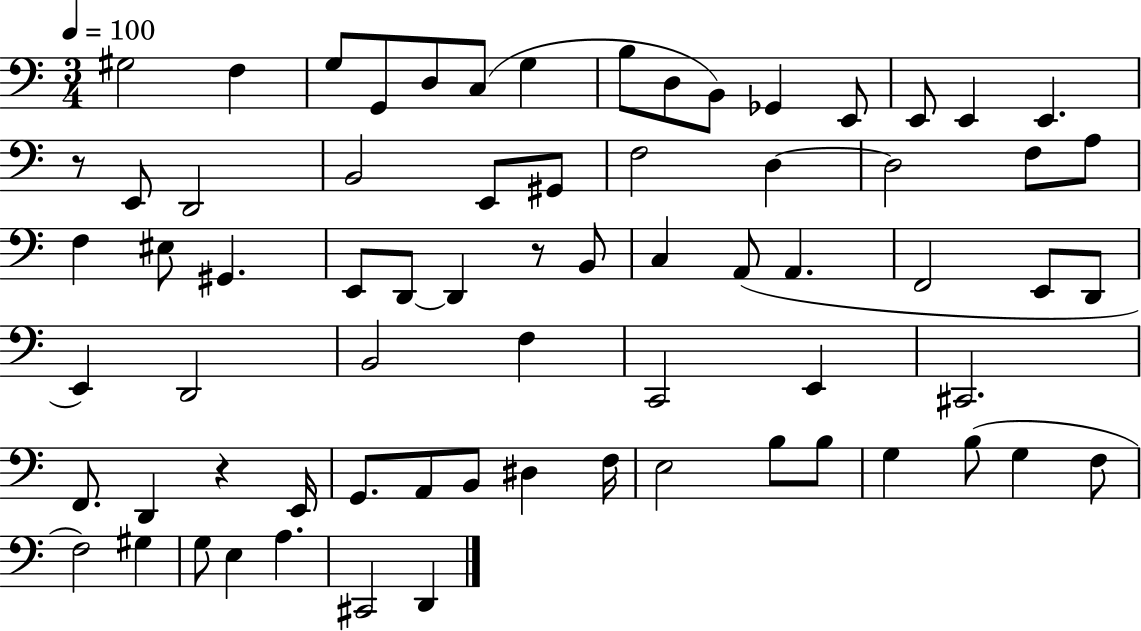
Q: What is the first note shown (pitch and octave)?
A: G#3